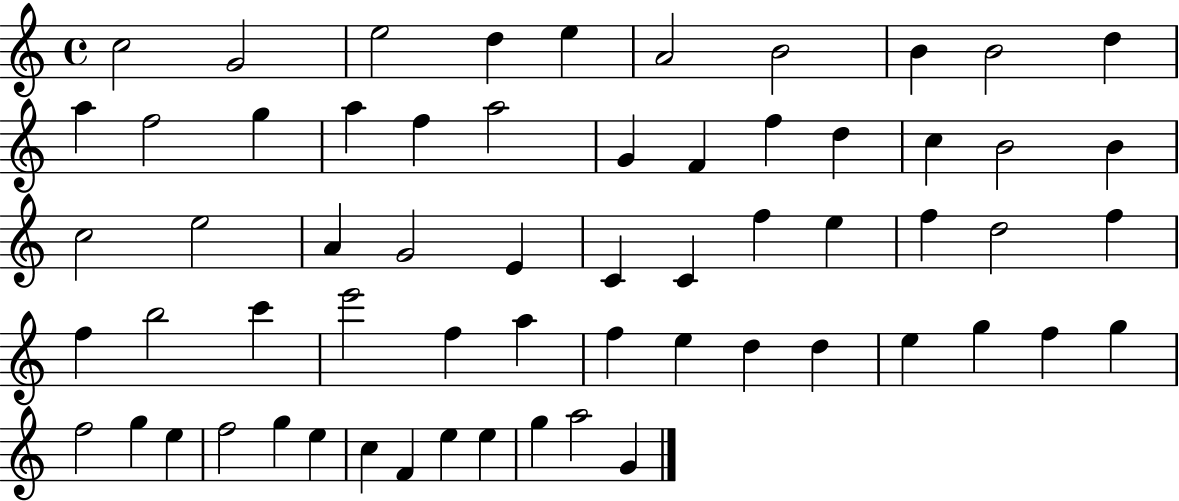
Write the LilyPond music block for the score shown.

{
  \clef treble
  \time 4/4
  \defaultTimeSignature
  \key c \major
  c''2 g'2 | e''2 d''4 e''4 | a'2 b'2 | b'4 b'2 d''4 | \break a''4 f''2 g''4 | a''4 f''4 a''2 | g'4 f'4 f''4 d''4 | c''4 b'2 b'4 | \break c''2 e''2 | a'4 g'2 e'4 | c'4 c'4 f''4 e''4 | f''4 d''2 f''4 | \break f''4 b''2 c'''4 | e'''2 f''4 a''4 | f''4 e''4 d''4 d''4 | e''4 g''4 f''4 g''4 | \break f''2 g''4 e''4 | f''2 g''4 e''4 | c''4 f'4 e''4 e''4 | g''4 a''2 g'4 | \break \bar "|."
}